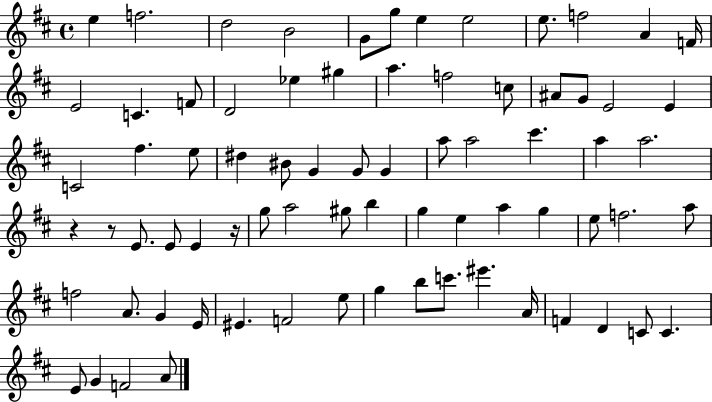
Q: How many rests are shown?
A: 3